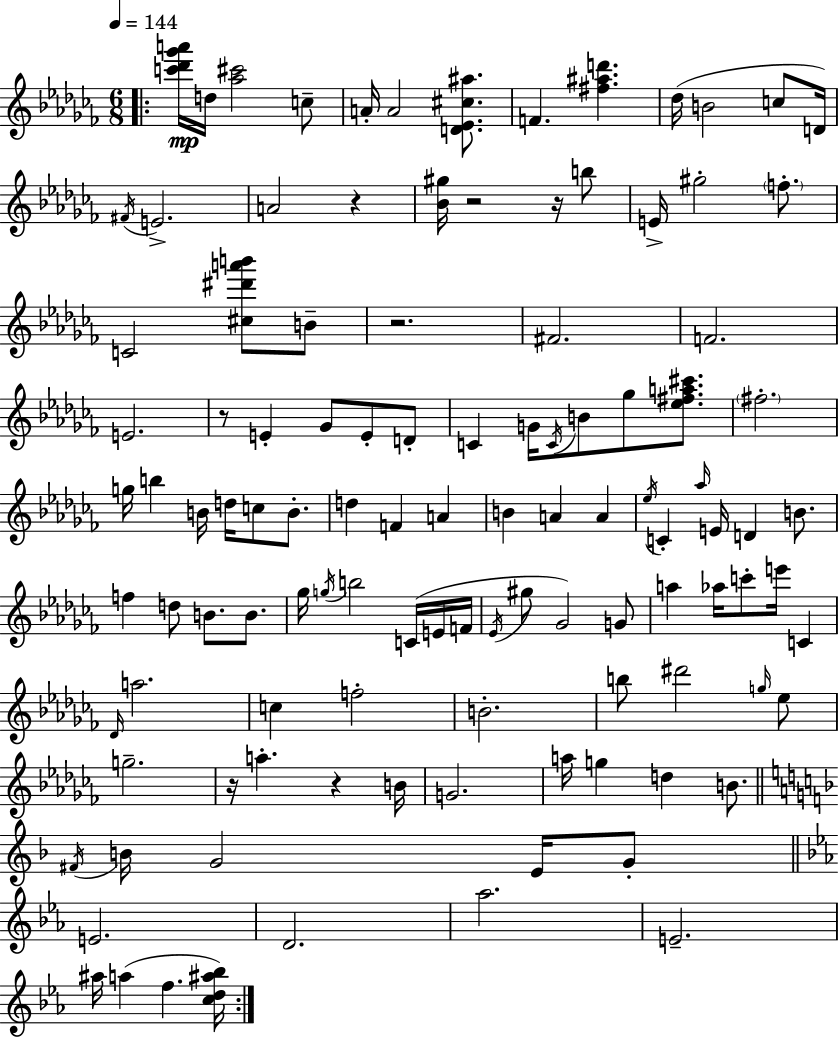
{
  \clef treble
  \numericTimeSignature
  \time 6/8
  \key aes \minor
  \tempo 4 = 144
  \repeat volta 2 { \bar ".|:" <c''' des''' ges''' a'''>16\mp d''16 <aes'' cis'''>2 c''8-- | a'16-. a'2 <d' ees' cis'' ais''>8. | f'4. <fis'' ais'' d'''>4. | des''16( b'2 c''8 d'16) | \break \acciaccatura { fis'16 } e'2.-> | a'2 r4 | <bes' gis''>16 r2 r16 b''8 | e'16-> gis''2-. \parenthesize f''8.-. | \break c'2 <cis'' dis''' a''' b'''>8 b'8-- | r2. | fis'2. | f'2. | \break e'2. | r8 e'4-. ges'8 e'8-. d'8-. | c'4 g'16 \acciaccatura { c'16 } b'8 ges''8 <ees'' fis'' a'' cis'''>8. | \parenthesize fis''2.-. | \break g''16 b''4 b'16 d''16 c''8 b'8.-. | d''4 f'4 a'4 | b'4 a'4 a'4 | \acciaccatura { ees''16 } c'4-. \grace { aes''16 } e'16 d'4 b'8. | \break f''4 d''8 b'8. b'8. | ges''16 \acciaccatura { g''16 } b''2 c'16( e'16 f'16 | \acciaccatura { ees'16 } gis''8 ges'2) g'8 | a''4 aes''16 c'''8-. e'''16 c'4 | \break \grace { des'16 } a''2. | c''4 f''2-. | b'2.-. | b''8 dis'''2 \grace { g''16 } ees''8 | \break g''2.-- | r16 a''4.-. r4 b'16 | g'2. | a''16 g''4 d''4 b'8. | \break \bar "||" \break \key d \minor \acciaccatura { fis'16 } b'16 g'2 e'16 g'8-. | \bar "||" \break \key ees \major e'2. | d'2. | aes''2. | e'2.-- | \break ais''16 a''4( f''4. <c'' d'' ais'' bes''>16) | }
}